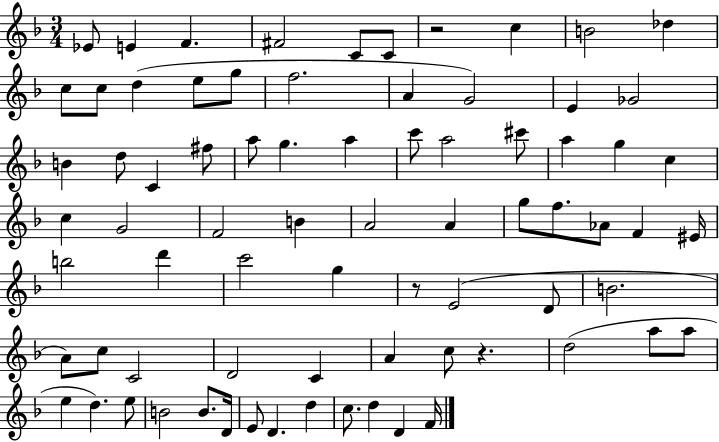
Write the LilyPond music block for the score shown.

{
  \clef treble
  \numericTimeSignature
  \time 3/4
  \key f \major
  ees'8 e'4 f'4. | fis'2 c'8 c'8 | r2 c''4 | b'2 des''4 | \break c''8 c''8 d''4( e''8 g''8 | f''2. | a'4 g'2) | e'4 ges'2 | \break b'4 d''8 c'4 fis''8 | a''8 g''4. a''4 | c'''8 a''2 cis'''8 | a''4 g''4 c''4 | \break c''4 g'2 | f'2 b'4 | a'2 a'4 | g''8 f''8. aes'8 f'4 eis'16 | \break b''2 d'''4 | c'''2 g''4 | r8 e'2( d'8 | b'2. | \break a'8) c''8 c'2 | d'2 c'4 | a'4 c''8 r4. | d''2( a''8 a''8 | \break e''4 d''4.) e''8 | b'2 b'8. d'16 | e'8 d'4. d''4 | c''8. d''4 d'4 f'16 | \break \bar "|."
}